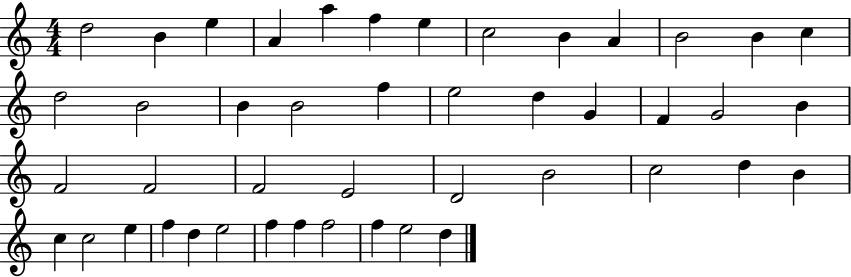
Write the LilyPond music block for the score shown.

{
  \clef treble
  \numericTimeSignature
  \time 4/4
  \key c \major
  d''2 b'4 e''4 | a'4 a''4 f''4 e''4 | c''2 b'4 a'4 | b'2 b'4 c''4 | \break d''2 b'2 | b'4 b'2 f''4 | e''2 d''4 g'4 | f'4 g'2 b'4 | \break f'2 f'2 | f'2 e'2 | d'2 b'2 | c''2 d''4 b'4 | \break c''4 c''2 e''4 | f''4 d''4 e''2 | f''4 f''4 f''2 | f''4 e''2 d''4 | \break \bar "|."
}